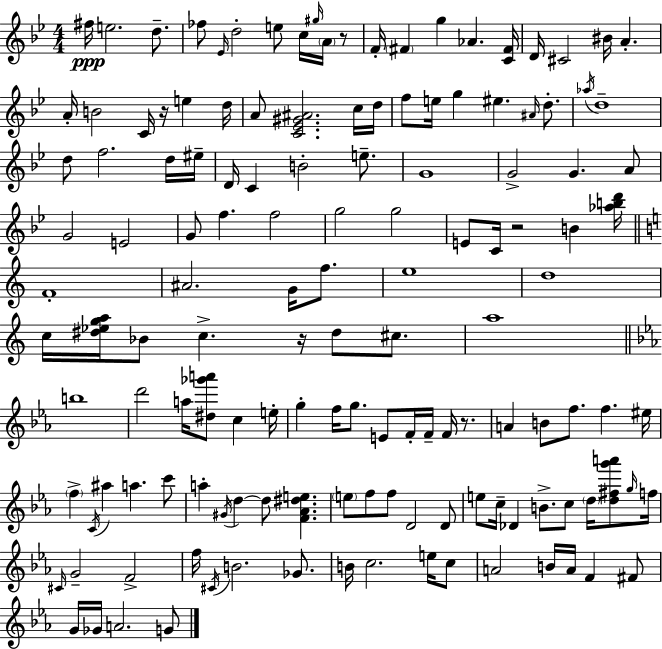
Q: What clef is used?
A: treble